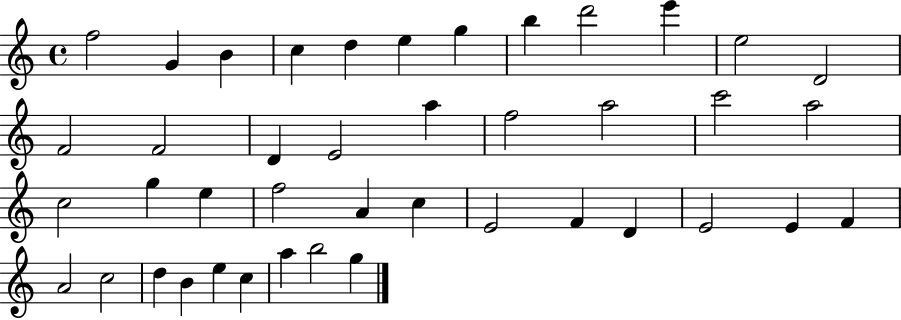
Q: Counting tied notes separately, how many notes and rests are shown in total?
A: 42